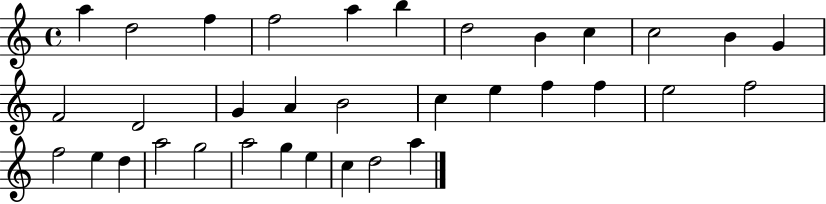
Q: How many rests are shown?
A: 0